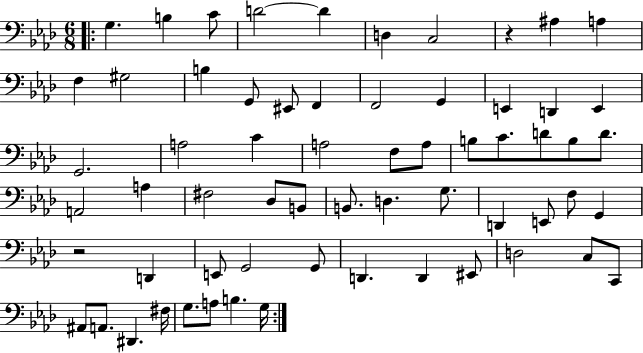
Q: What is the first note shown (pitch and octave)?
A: G3